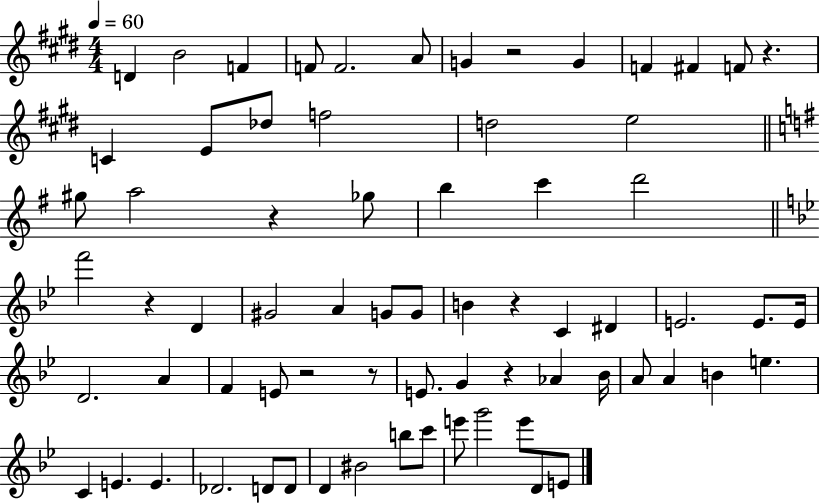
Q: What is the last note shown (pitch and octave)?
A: E4